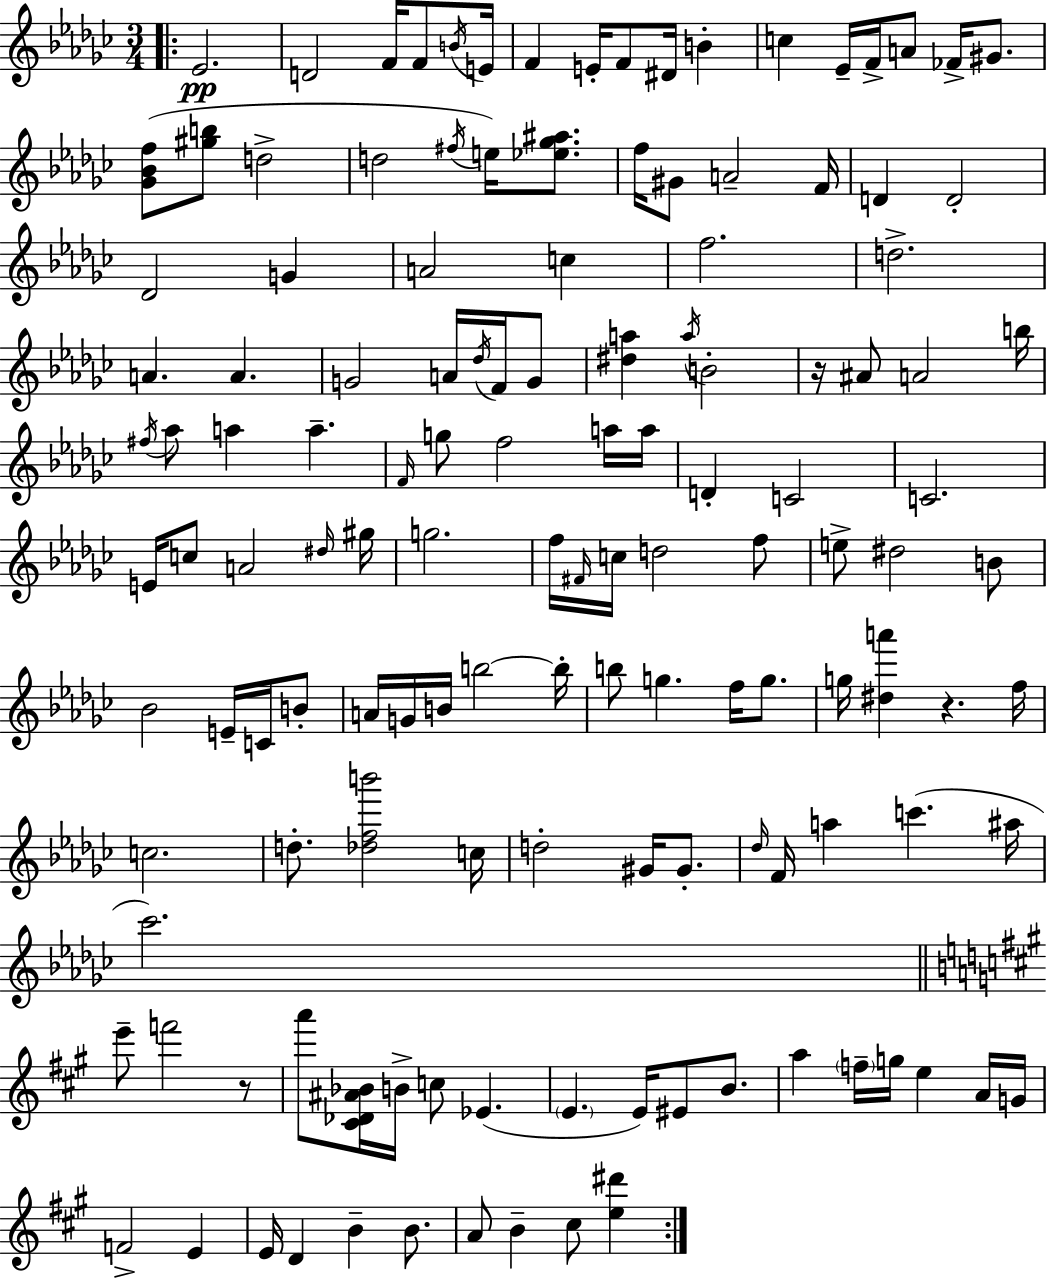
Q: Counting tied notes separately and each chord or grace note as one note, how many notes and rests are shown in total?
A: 134